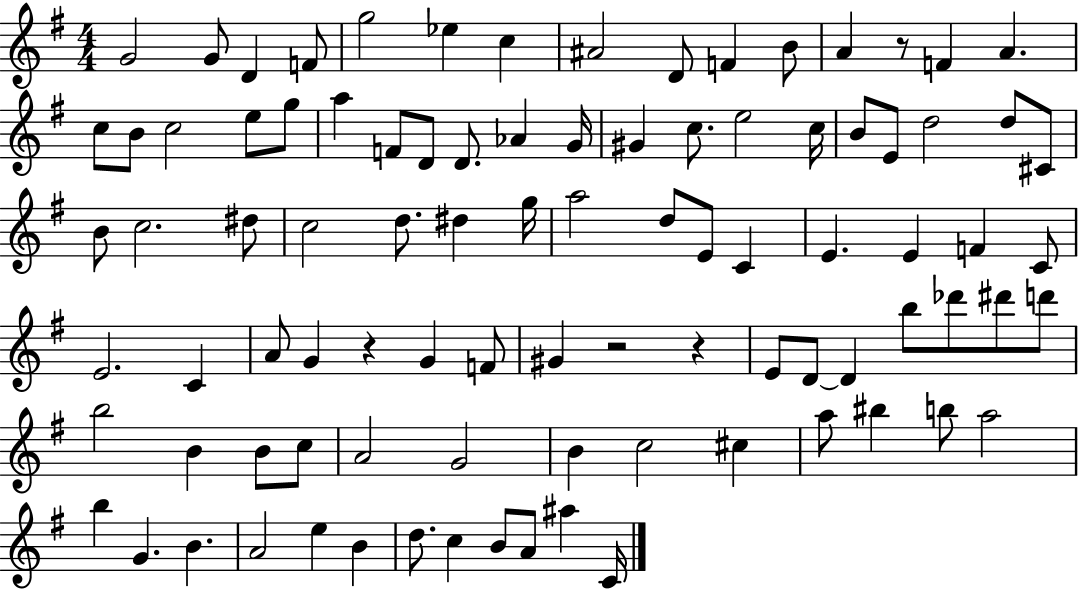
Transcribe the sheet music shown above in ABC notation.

X:1
T:
M:4/4
L:1/8
K:G
G4 G D2 =F | g4 _e2 c2 | ^A4 D =F2 B | A2 z =F2 A3 |
c B c4 e g | a2 =F D D3/2 _A2 G/2 | ^G2 c3/2 e4 c/2 | B E d4 d ^C |
B c6 ^d | c4 d3/2 ^d2 g/2 | a4 d E C2 | E3 E2 =F2 C |
E6 C2 | A G2 z2 G2 =F | ^G2 z4 z2 | E D- D2 b _d' ^d' =d' |
b4 B2 B c | A4 G4 | B2 c4 ^c2 | a ^b2 =b a4 |
b2 G3 B3 | A4 e2 B2 | d3/2 c2 B A ^a2 C/2 |]